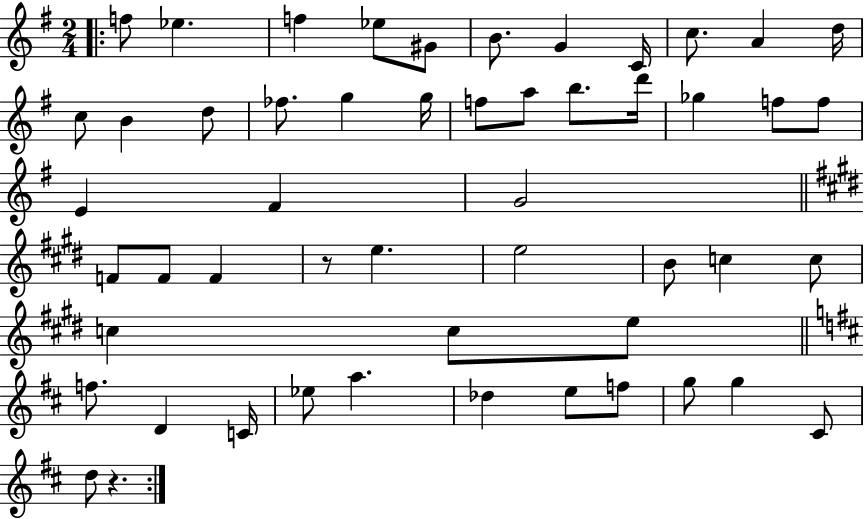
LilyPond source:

{
  \clef treble
  \numericTimeSignature
  \time 2/4
  \key g \major
  \repeat volta 2 { \bar ".|:" f''8 ees''4. | f''4 ees''8 gis'8 | b'8. g'4 c'16 | c''8. a'4 d''16 | \break c''8 b'4 d''8 | fes''8. g''4 g''16 | f''8 a''8 b''8. d'''16 | ges''4 f''8 f''8 | \break e'4 fis'4 | g'2 | \bar "||" \break \key e \major f'8 f'8 f'4 | r8 e''4. | e''2 | b'8 c''4 c''8 | \break c''4 c''8 e''8 | \bar "||" \break \key d \major f''8. d'4 c'16 | ees''8 a''4. | des''4 e''8 f''8 | g''8 g''4 cis'8 | \break d''8 r4. | }
}